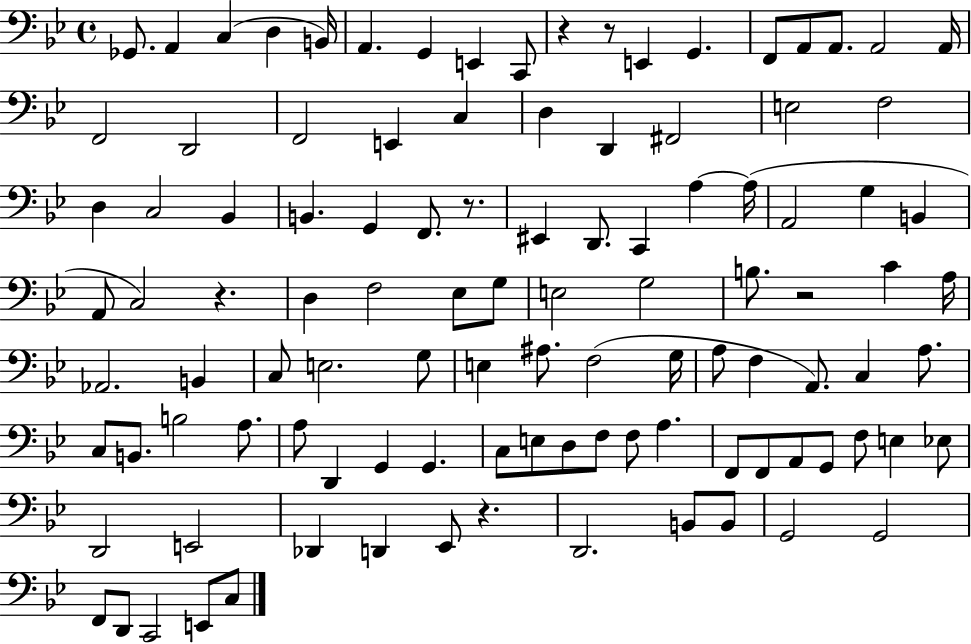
Gb2/e. A2/q C3/q D3/q B2/s A2/q. G2/q E2/q C2/e R/q R/e E2/q G2/q. F2/e A2/e A2/e. A2/h A2/s F2/h D2/h F2/h E2/q C3/q D3/q D2/q F#2/h E3/h F3/h D3/q C3/h Bb2/q B2/q. G2/q F2/e. R/e. E#2/q D2/e. C2/q A3/q A3/s A2/h G3/q B2/q A2/e C3/h R/q. D3/q F3/h Eb3/e G3/e E3/h G3/h B3/e. R/h C4/q A3/s Ab2/h. B2/q C3/e E3/h. G3/e E3/q A#3/e. F3/h G3/s A3/e F3/q A2/e. C3/q A3/e. C3/e B2/e. B3/h A3/e. A3/e D2/q G2/q G2/q. C3/e E3/e D3/e F3/e F3/e A3/q. F2/e F2/e A2/e G2/e F3/e E3/q Eb3/e D2/h E2/h Db2/q D2/q Eb2/e R/q. D2/h. B2/e B2/e G2/h G2/h F2/e D2/e C2/h E2/e C3/e